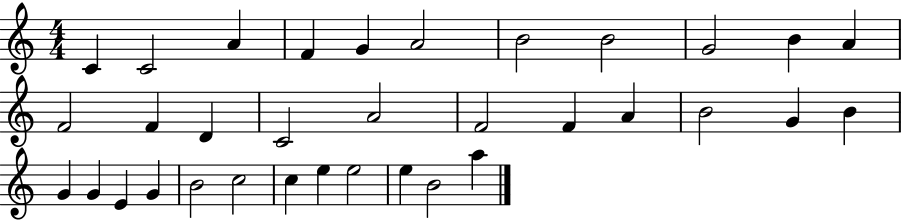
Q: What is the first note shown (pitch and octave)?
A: C4